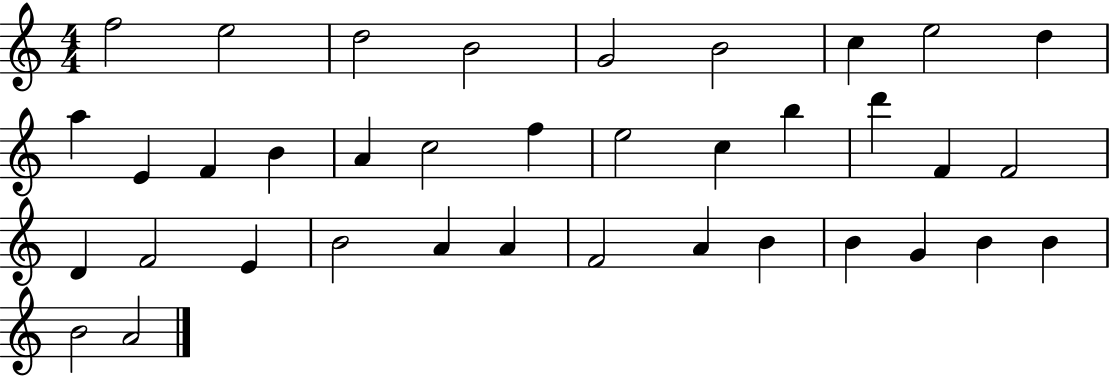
{
  \clef treble
  \numericTimeSignature
  \time 4/4
  \key c \major
  f''2 e''2 | d''2 b'2 | g'2 b'2 | c''4 e''2 d''4 | \break a''4 e'4 f'4 b'4 | a'4 c''2 f''4 | e''2 c''4 b''4 | d'''4 f'4 f'2 | \break d'4 f'2 e'4 | b'2 a'4 a'4 | f'2 a'4 b'4 | b'4 g'4 b'4 b'4 | \break b'2 a'2 | \bar "|."
}